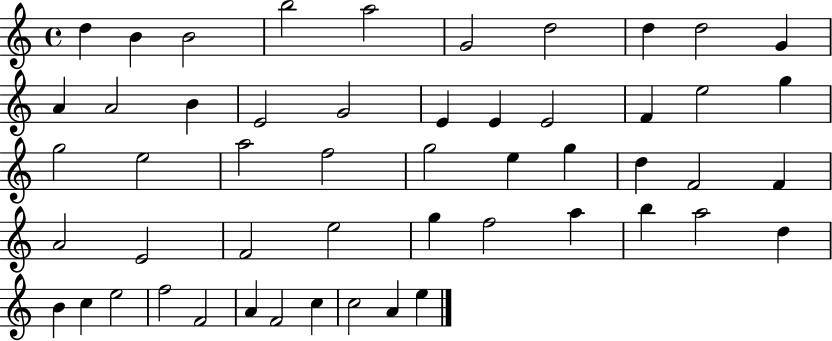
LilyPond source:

{
  \clef treble
  \time 4/4
  \defaultTimeSignature
  \key c \major
  d''4 b'4 b'2 | b''2 a''2 | g'2 d''2 | d''4 d''2 g'4 | \break a'4 a'2 b'4 | e'2 g'2 | e'4 e'4 e'2 | f'4 e''2 g''4 | \break g''2 e''2 | a''2 f''2 | g''2 e''4 g''4 | d''4 f'2 f'4 | \break a'2 e'2 | f'2 e''2 | g''4 f''2 a''4 | b''4 a''2 d''4 | \break b'4 c''4 e''2 | f''2 f'2 | a'4 f'2 c''4 | c''2 a'4 e''4 | \break \bar "|."
}